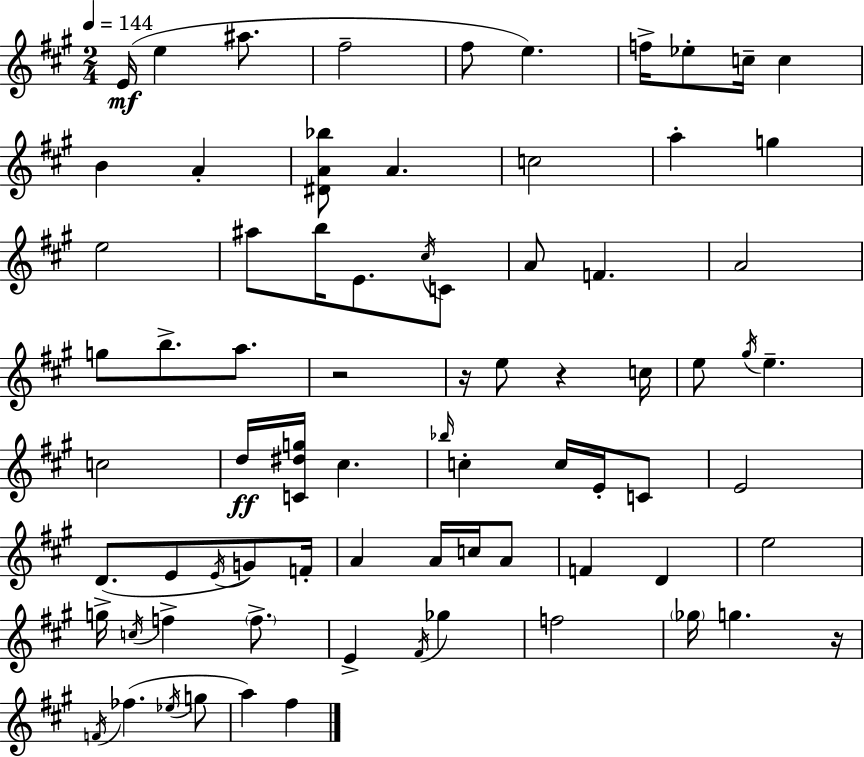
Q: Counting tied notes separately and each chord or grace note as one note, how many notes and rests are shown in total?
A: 76